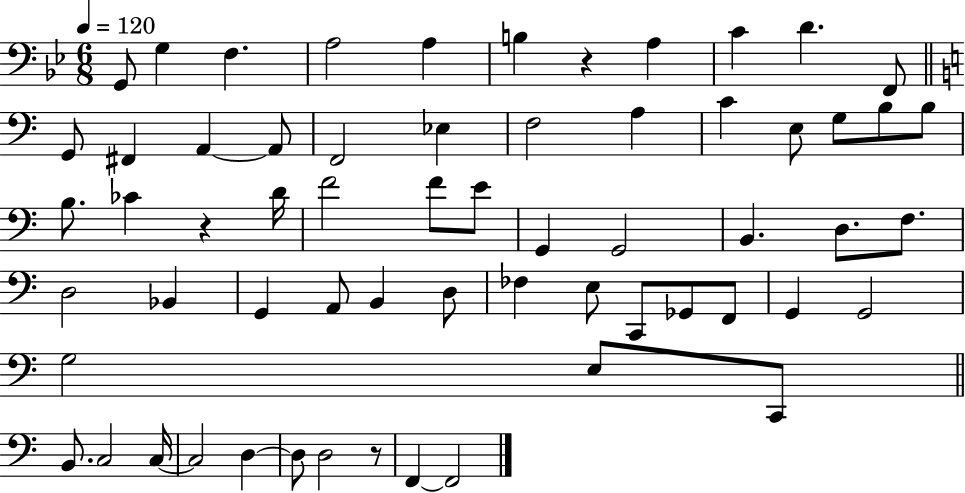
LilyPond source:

{
  \clef bass
  \numericTimeSignature
  \time 6/8
  \key bes \major
  \tempo 4 = 120
  g,8 g4 f4. | a2 a4 | b4 r4 a4 | c'4 d'4. f,8 | \break \bar "||" \break \key c \major g,8 fis,4 a,4~ a,8 | f,2 ees4 | f2 a4 | c'4 e8 g8 b8 b8 | \break b8. ces'4 r4 d'16 | f'2 f'8 e'8 | g,4 g,2 | b,4. d8. f8. | \break d2 bes,4 | g,4 a,8 b,4 d8 | fes4 e8 c,8 ges,8 f,8 | g,4 g,2 | \break g2 e8 c,8 | \bar "||" \break \key c \major b,8. c2 c16~ | c2 d4~ | d8 d2 r8 | f,4~ f,2 | \break \bar "|."
}